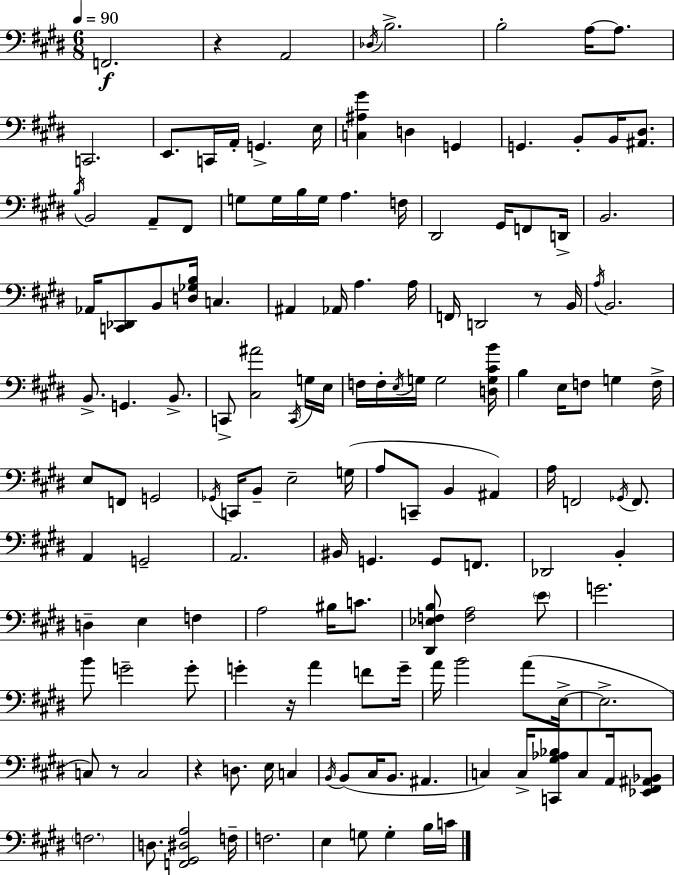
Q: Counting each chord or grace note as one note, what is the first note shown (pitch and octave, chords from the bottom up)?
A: F2